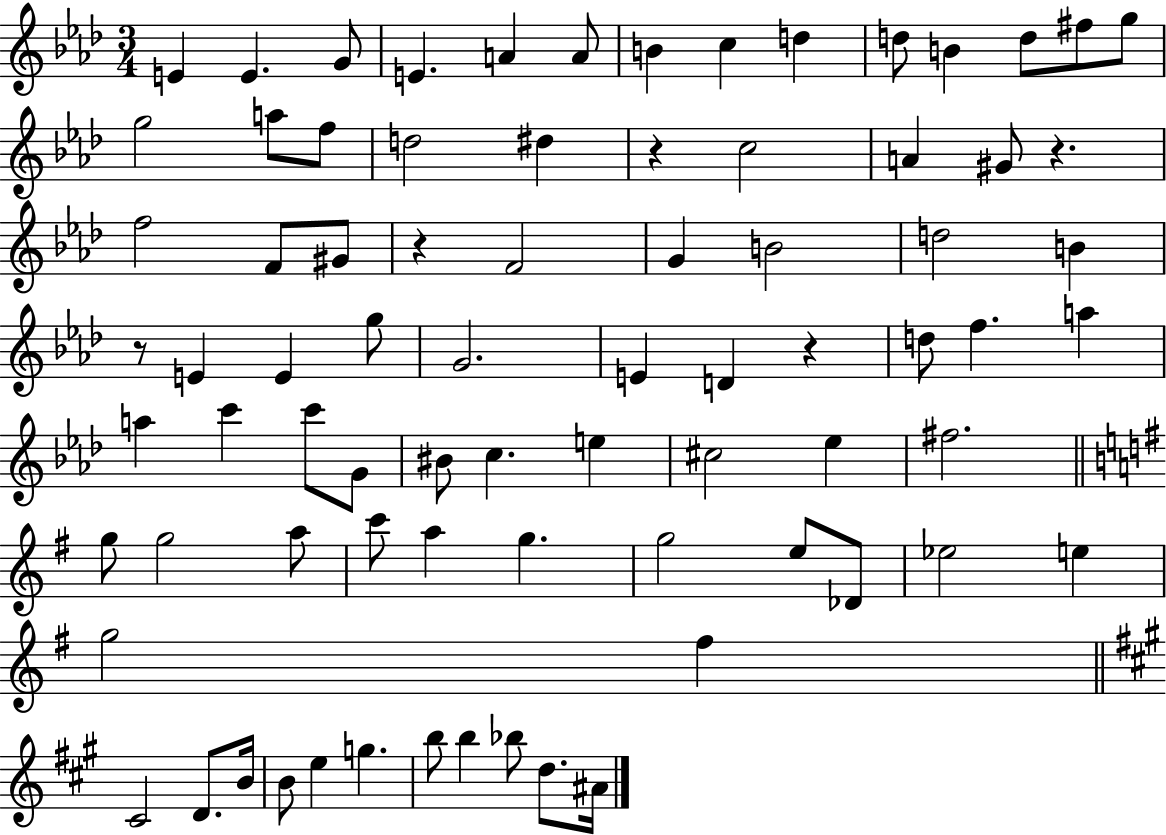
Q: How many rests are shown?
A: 5